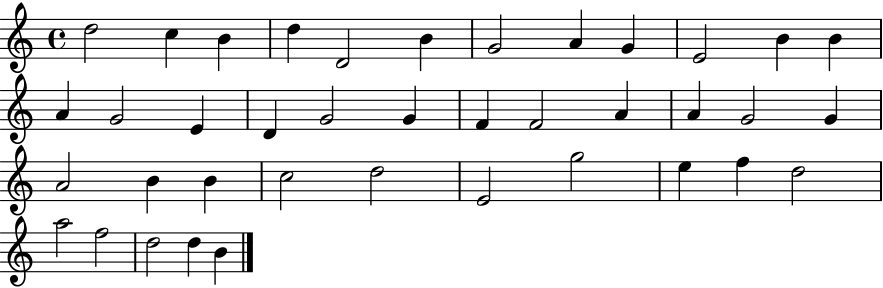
{
  \clef treble
  \time 4/4
  \defaultTimeSignature
  \key c \major
  d''2 c''4 b'4 | d''4 d'2 b'4 | g'2 a'4 g'4 | e'2 b'4 b'4 | \break a'4 g'2 e'4 | d'4 g'2 g'4 | f'4 f'2 a'4 | a'4 g'2 g'4 | \break a'2 b'4 b'4 | c''2 d''2 | e'2 g''2 | e''4 f''4 d''2 | \break a''2 f''2 | d''2 d''4 b'4 | \bar "|."
}